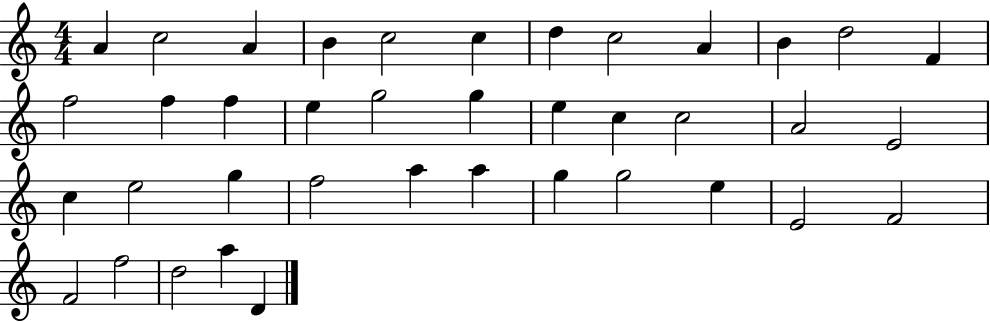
{
  \clef treble
  \numericTimeSignature
  \time 4/4
  \key c \major
  a'4 c''2 a'4 | b'4 c''2 c''4 | d''4 c''2 a'4 | b'4 d''2 f'4 | \break f''2 f''4 f''4 | e''4 g''2 g''4 | e''4 c''4 c''2 | a'2 e'2 | \break c''4 e''2 g''4 | f''2 a''4 a''4 | g''4 g''2 e''4 | e'2 f'2 | \break f'2 f''2 | d''2 a''4 d'4 | \bar "|."
}